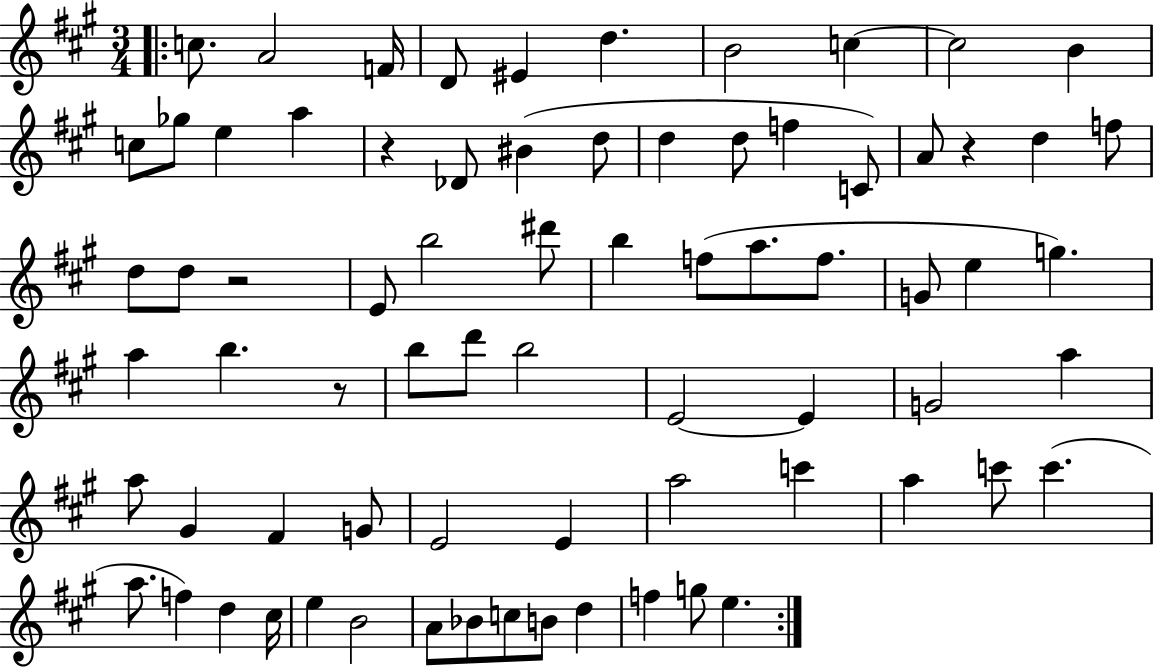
X:1
T:
M:3/4
L:1/8
K:A
|: =c3/2 A4 =F/2 | D ^E2 d3 | B4 =c2- | =c4 B2 |
=c _g e2 a2 | z2 _D (^B2 =d | d2 d =f2 =C) | A z2 d2 =f |
d d z4 | E b4 ^d' | b2 (=f a3/2 =f3/2 | =G e2 =g3) |
a2 b3 z | b d' b4 | E4- E2 | =G4 a2 |
a G2 F2 =G | E4 E2 | a4 =c'2 | a2 =c' (=c'3 |
a3/2 =f2) d2 c/2 | e2 B4 | A _B =c =B d2 | =f2 =g e3 :|